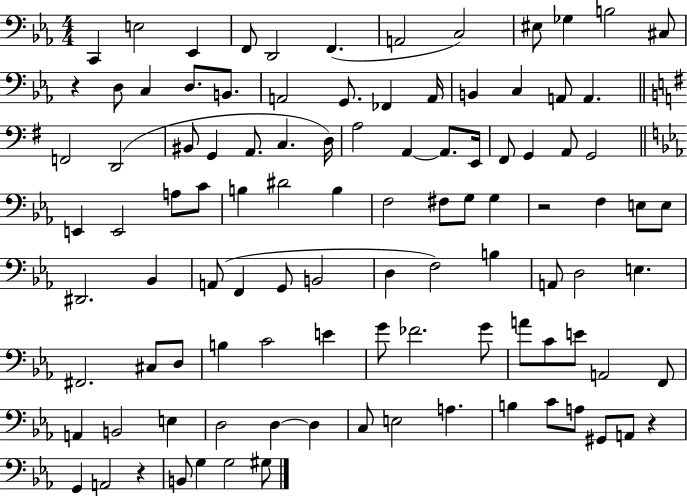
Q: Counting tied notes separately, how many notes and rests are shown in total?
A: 103